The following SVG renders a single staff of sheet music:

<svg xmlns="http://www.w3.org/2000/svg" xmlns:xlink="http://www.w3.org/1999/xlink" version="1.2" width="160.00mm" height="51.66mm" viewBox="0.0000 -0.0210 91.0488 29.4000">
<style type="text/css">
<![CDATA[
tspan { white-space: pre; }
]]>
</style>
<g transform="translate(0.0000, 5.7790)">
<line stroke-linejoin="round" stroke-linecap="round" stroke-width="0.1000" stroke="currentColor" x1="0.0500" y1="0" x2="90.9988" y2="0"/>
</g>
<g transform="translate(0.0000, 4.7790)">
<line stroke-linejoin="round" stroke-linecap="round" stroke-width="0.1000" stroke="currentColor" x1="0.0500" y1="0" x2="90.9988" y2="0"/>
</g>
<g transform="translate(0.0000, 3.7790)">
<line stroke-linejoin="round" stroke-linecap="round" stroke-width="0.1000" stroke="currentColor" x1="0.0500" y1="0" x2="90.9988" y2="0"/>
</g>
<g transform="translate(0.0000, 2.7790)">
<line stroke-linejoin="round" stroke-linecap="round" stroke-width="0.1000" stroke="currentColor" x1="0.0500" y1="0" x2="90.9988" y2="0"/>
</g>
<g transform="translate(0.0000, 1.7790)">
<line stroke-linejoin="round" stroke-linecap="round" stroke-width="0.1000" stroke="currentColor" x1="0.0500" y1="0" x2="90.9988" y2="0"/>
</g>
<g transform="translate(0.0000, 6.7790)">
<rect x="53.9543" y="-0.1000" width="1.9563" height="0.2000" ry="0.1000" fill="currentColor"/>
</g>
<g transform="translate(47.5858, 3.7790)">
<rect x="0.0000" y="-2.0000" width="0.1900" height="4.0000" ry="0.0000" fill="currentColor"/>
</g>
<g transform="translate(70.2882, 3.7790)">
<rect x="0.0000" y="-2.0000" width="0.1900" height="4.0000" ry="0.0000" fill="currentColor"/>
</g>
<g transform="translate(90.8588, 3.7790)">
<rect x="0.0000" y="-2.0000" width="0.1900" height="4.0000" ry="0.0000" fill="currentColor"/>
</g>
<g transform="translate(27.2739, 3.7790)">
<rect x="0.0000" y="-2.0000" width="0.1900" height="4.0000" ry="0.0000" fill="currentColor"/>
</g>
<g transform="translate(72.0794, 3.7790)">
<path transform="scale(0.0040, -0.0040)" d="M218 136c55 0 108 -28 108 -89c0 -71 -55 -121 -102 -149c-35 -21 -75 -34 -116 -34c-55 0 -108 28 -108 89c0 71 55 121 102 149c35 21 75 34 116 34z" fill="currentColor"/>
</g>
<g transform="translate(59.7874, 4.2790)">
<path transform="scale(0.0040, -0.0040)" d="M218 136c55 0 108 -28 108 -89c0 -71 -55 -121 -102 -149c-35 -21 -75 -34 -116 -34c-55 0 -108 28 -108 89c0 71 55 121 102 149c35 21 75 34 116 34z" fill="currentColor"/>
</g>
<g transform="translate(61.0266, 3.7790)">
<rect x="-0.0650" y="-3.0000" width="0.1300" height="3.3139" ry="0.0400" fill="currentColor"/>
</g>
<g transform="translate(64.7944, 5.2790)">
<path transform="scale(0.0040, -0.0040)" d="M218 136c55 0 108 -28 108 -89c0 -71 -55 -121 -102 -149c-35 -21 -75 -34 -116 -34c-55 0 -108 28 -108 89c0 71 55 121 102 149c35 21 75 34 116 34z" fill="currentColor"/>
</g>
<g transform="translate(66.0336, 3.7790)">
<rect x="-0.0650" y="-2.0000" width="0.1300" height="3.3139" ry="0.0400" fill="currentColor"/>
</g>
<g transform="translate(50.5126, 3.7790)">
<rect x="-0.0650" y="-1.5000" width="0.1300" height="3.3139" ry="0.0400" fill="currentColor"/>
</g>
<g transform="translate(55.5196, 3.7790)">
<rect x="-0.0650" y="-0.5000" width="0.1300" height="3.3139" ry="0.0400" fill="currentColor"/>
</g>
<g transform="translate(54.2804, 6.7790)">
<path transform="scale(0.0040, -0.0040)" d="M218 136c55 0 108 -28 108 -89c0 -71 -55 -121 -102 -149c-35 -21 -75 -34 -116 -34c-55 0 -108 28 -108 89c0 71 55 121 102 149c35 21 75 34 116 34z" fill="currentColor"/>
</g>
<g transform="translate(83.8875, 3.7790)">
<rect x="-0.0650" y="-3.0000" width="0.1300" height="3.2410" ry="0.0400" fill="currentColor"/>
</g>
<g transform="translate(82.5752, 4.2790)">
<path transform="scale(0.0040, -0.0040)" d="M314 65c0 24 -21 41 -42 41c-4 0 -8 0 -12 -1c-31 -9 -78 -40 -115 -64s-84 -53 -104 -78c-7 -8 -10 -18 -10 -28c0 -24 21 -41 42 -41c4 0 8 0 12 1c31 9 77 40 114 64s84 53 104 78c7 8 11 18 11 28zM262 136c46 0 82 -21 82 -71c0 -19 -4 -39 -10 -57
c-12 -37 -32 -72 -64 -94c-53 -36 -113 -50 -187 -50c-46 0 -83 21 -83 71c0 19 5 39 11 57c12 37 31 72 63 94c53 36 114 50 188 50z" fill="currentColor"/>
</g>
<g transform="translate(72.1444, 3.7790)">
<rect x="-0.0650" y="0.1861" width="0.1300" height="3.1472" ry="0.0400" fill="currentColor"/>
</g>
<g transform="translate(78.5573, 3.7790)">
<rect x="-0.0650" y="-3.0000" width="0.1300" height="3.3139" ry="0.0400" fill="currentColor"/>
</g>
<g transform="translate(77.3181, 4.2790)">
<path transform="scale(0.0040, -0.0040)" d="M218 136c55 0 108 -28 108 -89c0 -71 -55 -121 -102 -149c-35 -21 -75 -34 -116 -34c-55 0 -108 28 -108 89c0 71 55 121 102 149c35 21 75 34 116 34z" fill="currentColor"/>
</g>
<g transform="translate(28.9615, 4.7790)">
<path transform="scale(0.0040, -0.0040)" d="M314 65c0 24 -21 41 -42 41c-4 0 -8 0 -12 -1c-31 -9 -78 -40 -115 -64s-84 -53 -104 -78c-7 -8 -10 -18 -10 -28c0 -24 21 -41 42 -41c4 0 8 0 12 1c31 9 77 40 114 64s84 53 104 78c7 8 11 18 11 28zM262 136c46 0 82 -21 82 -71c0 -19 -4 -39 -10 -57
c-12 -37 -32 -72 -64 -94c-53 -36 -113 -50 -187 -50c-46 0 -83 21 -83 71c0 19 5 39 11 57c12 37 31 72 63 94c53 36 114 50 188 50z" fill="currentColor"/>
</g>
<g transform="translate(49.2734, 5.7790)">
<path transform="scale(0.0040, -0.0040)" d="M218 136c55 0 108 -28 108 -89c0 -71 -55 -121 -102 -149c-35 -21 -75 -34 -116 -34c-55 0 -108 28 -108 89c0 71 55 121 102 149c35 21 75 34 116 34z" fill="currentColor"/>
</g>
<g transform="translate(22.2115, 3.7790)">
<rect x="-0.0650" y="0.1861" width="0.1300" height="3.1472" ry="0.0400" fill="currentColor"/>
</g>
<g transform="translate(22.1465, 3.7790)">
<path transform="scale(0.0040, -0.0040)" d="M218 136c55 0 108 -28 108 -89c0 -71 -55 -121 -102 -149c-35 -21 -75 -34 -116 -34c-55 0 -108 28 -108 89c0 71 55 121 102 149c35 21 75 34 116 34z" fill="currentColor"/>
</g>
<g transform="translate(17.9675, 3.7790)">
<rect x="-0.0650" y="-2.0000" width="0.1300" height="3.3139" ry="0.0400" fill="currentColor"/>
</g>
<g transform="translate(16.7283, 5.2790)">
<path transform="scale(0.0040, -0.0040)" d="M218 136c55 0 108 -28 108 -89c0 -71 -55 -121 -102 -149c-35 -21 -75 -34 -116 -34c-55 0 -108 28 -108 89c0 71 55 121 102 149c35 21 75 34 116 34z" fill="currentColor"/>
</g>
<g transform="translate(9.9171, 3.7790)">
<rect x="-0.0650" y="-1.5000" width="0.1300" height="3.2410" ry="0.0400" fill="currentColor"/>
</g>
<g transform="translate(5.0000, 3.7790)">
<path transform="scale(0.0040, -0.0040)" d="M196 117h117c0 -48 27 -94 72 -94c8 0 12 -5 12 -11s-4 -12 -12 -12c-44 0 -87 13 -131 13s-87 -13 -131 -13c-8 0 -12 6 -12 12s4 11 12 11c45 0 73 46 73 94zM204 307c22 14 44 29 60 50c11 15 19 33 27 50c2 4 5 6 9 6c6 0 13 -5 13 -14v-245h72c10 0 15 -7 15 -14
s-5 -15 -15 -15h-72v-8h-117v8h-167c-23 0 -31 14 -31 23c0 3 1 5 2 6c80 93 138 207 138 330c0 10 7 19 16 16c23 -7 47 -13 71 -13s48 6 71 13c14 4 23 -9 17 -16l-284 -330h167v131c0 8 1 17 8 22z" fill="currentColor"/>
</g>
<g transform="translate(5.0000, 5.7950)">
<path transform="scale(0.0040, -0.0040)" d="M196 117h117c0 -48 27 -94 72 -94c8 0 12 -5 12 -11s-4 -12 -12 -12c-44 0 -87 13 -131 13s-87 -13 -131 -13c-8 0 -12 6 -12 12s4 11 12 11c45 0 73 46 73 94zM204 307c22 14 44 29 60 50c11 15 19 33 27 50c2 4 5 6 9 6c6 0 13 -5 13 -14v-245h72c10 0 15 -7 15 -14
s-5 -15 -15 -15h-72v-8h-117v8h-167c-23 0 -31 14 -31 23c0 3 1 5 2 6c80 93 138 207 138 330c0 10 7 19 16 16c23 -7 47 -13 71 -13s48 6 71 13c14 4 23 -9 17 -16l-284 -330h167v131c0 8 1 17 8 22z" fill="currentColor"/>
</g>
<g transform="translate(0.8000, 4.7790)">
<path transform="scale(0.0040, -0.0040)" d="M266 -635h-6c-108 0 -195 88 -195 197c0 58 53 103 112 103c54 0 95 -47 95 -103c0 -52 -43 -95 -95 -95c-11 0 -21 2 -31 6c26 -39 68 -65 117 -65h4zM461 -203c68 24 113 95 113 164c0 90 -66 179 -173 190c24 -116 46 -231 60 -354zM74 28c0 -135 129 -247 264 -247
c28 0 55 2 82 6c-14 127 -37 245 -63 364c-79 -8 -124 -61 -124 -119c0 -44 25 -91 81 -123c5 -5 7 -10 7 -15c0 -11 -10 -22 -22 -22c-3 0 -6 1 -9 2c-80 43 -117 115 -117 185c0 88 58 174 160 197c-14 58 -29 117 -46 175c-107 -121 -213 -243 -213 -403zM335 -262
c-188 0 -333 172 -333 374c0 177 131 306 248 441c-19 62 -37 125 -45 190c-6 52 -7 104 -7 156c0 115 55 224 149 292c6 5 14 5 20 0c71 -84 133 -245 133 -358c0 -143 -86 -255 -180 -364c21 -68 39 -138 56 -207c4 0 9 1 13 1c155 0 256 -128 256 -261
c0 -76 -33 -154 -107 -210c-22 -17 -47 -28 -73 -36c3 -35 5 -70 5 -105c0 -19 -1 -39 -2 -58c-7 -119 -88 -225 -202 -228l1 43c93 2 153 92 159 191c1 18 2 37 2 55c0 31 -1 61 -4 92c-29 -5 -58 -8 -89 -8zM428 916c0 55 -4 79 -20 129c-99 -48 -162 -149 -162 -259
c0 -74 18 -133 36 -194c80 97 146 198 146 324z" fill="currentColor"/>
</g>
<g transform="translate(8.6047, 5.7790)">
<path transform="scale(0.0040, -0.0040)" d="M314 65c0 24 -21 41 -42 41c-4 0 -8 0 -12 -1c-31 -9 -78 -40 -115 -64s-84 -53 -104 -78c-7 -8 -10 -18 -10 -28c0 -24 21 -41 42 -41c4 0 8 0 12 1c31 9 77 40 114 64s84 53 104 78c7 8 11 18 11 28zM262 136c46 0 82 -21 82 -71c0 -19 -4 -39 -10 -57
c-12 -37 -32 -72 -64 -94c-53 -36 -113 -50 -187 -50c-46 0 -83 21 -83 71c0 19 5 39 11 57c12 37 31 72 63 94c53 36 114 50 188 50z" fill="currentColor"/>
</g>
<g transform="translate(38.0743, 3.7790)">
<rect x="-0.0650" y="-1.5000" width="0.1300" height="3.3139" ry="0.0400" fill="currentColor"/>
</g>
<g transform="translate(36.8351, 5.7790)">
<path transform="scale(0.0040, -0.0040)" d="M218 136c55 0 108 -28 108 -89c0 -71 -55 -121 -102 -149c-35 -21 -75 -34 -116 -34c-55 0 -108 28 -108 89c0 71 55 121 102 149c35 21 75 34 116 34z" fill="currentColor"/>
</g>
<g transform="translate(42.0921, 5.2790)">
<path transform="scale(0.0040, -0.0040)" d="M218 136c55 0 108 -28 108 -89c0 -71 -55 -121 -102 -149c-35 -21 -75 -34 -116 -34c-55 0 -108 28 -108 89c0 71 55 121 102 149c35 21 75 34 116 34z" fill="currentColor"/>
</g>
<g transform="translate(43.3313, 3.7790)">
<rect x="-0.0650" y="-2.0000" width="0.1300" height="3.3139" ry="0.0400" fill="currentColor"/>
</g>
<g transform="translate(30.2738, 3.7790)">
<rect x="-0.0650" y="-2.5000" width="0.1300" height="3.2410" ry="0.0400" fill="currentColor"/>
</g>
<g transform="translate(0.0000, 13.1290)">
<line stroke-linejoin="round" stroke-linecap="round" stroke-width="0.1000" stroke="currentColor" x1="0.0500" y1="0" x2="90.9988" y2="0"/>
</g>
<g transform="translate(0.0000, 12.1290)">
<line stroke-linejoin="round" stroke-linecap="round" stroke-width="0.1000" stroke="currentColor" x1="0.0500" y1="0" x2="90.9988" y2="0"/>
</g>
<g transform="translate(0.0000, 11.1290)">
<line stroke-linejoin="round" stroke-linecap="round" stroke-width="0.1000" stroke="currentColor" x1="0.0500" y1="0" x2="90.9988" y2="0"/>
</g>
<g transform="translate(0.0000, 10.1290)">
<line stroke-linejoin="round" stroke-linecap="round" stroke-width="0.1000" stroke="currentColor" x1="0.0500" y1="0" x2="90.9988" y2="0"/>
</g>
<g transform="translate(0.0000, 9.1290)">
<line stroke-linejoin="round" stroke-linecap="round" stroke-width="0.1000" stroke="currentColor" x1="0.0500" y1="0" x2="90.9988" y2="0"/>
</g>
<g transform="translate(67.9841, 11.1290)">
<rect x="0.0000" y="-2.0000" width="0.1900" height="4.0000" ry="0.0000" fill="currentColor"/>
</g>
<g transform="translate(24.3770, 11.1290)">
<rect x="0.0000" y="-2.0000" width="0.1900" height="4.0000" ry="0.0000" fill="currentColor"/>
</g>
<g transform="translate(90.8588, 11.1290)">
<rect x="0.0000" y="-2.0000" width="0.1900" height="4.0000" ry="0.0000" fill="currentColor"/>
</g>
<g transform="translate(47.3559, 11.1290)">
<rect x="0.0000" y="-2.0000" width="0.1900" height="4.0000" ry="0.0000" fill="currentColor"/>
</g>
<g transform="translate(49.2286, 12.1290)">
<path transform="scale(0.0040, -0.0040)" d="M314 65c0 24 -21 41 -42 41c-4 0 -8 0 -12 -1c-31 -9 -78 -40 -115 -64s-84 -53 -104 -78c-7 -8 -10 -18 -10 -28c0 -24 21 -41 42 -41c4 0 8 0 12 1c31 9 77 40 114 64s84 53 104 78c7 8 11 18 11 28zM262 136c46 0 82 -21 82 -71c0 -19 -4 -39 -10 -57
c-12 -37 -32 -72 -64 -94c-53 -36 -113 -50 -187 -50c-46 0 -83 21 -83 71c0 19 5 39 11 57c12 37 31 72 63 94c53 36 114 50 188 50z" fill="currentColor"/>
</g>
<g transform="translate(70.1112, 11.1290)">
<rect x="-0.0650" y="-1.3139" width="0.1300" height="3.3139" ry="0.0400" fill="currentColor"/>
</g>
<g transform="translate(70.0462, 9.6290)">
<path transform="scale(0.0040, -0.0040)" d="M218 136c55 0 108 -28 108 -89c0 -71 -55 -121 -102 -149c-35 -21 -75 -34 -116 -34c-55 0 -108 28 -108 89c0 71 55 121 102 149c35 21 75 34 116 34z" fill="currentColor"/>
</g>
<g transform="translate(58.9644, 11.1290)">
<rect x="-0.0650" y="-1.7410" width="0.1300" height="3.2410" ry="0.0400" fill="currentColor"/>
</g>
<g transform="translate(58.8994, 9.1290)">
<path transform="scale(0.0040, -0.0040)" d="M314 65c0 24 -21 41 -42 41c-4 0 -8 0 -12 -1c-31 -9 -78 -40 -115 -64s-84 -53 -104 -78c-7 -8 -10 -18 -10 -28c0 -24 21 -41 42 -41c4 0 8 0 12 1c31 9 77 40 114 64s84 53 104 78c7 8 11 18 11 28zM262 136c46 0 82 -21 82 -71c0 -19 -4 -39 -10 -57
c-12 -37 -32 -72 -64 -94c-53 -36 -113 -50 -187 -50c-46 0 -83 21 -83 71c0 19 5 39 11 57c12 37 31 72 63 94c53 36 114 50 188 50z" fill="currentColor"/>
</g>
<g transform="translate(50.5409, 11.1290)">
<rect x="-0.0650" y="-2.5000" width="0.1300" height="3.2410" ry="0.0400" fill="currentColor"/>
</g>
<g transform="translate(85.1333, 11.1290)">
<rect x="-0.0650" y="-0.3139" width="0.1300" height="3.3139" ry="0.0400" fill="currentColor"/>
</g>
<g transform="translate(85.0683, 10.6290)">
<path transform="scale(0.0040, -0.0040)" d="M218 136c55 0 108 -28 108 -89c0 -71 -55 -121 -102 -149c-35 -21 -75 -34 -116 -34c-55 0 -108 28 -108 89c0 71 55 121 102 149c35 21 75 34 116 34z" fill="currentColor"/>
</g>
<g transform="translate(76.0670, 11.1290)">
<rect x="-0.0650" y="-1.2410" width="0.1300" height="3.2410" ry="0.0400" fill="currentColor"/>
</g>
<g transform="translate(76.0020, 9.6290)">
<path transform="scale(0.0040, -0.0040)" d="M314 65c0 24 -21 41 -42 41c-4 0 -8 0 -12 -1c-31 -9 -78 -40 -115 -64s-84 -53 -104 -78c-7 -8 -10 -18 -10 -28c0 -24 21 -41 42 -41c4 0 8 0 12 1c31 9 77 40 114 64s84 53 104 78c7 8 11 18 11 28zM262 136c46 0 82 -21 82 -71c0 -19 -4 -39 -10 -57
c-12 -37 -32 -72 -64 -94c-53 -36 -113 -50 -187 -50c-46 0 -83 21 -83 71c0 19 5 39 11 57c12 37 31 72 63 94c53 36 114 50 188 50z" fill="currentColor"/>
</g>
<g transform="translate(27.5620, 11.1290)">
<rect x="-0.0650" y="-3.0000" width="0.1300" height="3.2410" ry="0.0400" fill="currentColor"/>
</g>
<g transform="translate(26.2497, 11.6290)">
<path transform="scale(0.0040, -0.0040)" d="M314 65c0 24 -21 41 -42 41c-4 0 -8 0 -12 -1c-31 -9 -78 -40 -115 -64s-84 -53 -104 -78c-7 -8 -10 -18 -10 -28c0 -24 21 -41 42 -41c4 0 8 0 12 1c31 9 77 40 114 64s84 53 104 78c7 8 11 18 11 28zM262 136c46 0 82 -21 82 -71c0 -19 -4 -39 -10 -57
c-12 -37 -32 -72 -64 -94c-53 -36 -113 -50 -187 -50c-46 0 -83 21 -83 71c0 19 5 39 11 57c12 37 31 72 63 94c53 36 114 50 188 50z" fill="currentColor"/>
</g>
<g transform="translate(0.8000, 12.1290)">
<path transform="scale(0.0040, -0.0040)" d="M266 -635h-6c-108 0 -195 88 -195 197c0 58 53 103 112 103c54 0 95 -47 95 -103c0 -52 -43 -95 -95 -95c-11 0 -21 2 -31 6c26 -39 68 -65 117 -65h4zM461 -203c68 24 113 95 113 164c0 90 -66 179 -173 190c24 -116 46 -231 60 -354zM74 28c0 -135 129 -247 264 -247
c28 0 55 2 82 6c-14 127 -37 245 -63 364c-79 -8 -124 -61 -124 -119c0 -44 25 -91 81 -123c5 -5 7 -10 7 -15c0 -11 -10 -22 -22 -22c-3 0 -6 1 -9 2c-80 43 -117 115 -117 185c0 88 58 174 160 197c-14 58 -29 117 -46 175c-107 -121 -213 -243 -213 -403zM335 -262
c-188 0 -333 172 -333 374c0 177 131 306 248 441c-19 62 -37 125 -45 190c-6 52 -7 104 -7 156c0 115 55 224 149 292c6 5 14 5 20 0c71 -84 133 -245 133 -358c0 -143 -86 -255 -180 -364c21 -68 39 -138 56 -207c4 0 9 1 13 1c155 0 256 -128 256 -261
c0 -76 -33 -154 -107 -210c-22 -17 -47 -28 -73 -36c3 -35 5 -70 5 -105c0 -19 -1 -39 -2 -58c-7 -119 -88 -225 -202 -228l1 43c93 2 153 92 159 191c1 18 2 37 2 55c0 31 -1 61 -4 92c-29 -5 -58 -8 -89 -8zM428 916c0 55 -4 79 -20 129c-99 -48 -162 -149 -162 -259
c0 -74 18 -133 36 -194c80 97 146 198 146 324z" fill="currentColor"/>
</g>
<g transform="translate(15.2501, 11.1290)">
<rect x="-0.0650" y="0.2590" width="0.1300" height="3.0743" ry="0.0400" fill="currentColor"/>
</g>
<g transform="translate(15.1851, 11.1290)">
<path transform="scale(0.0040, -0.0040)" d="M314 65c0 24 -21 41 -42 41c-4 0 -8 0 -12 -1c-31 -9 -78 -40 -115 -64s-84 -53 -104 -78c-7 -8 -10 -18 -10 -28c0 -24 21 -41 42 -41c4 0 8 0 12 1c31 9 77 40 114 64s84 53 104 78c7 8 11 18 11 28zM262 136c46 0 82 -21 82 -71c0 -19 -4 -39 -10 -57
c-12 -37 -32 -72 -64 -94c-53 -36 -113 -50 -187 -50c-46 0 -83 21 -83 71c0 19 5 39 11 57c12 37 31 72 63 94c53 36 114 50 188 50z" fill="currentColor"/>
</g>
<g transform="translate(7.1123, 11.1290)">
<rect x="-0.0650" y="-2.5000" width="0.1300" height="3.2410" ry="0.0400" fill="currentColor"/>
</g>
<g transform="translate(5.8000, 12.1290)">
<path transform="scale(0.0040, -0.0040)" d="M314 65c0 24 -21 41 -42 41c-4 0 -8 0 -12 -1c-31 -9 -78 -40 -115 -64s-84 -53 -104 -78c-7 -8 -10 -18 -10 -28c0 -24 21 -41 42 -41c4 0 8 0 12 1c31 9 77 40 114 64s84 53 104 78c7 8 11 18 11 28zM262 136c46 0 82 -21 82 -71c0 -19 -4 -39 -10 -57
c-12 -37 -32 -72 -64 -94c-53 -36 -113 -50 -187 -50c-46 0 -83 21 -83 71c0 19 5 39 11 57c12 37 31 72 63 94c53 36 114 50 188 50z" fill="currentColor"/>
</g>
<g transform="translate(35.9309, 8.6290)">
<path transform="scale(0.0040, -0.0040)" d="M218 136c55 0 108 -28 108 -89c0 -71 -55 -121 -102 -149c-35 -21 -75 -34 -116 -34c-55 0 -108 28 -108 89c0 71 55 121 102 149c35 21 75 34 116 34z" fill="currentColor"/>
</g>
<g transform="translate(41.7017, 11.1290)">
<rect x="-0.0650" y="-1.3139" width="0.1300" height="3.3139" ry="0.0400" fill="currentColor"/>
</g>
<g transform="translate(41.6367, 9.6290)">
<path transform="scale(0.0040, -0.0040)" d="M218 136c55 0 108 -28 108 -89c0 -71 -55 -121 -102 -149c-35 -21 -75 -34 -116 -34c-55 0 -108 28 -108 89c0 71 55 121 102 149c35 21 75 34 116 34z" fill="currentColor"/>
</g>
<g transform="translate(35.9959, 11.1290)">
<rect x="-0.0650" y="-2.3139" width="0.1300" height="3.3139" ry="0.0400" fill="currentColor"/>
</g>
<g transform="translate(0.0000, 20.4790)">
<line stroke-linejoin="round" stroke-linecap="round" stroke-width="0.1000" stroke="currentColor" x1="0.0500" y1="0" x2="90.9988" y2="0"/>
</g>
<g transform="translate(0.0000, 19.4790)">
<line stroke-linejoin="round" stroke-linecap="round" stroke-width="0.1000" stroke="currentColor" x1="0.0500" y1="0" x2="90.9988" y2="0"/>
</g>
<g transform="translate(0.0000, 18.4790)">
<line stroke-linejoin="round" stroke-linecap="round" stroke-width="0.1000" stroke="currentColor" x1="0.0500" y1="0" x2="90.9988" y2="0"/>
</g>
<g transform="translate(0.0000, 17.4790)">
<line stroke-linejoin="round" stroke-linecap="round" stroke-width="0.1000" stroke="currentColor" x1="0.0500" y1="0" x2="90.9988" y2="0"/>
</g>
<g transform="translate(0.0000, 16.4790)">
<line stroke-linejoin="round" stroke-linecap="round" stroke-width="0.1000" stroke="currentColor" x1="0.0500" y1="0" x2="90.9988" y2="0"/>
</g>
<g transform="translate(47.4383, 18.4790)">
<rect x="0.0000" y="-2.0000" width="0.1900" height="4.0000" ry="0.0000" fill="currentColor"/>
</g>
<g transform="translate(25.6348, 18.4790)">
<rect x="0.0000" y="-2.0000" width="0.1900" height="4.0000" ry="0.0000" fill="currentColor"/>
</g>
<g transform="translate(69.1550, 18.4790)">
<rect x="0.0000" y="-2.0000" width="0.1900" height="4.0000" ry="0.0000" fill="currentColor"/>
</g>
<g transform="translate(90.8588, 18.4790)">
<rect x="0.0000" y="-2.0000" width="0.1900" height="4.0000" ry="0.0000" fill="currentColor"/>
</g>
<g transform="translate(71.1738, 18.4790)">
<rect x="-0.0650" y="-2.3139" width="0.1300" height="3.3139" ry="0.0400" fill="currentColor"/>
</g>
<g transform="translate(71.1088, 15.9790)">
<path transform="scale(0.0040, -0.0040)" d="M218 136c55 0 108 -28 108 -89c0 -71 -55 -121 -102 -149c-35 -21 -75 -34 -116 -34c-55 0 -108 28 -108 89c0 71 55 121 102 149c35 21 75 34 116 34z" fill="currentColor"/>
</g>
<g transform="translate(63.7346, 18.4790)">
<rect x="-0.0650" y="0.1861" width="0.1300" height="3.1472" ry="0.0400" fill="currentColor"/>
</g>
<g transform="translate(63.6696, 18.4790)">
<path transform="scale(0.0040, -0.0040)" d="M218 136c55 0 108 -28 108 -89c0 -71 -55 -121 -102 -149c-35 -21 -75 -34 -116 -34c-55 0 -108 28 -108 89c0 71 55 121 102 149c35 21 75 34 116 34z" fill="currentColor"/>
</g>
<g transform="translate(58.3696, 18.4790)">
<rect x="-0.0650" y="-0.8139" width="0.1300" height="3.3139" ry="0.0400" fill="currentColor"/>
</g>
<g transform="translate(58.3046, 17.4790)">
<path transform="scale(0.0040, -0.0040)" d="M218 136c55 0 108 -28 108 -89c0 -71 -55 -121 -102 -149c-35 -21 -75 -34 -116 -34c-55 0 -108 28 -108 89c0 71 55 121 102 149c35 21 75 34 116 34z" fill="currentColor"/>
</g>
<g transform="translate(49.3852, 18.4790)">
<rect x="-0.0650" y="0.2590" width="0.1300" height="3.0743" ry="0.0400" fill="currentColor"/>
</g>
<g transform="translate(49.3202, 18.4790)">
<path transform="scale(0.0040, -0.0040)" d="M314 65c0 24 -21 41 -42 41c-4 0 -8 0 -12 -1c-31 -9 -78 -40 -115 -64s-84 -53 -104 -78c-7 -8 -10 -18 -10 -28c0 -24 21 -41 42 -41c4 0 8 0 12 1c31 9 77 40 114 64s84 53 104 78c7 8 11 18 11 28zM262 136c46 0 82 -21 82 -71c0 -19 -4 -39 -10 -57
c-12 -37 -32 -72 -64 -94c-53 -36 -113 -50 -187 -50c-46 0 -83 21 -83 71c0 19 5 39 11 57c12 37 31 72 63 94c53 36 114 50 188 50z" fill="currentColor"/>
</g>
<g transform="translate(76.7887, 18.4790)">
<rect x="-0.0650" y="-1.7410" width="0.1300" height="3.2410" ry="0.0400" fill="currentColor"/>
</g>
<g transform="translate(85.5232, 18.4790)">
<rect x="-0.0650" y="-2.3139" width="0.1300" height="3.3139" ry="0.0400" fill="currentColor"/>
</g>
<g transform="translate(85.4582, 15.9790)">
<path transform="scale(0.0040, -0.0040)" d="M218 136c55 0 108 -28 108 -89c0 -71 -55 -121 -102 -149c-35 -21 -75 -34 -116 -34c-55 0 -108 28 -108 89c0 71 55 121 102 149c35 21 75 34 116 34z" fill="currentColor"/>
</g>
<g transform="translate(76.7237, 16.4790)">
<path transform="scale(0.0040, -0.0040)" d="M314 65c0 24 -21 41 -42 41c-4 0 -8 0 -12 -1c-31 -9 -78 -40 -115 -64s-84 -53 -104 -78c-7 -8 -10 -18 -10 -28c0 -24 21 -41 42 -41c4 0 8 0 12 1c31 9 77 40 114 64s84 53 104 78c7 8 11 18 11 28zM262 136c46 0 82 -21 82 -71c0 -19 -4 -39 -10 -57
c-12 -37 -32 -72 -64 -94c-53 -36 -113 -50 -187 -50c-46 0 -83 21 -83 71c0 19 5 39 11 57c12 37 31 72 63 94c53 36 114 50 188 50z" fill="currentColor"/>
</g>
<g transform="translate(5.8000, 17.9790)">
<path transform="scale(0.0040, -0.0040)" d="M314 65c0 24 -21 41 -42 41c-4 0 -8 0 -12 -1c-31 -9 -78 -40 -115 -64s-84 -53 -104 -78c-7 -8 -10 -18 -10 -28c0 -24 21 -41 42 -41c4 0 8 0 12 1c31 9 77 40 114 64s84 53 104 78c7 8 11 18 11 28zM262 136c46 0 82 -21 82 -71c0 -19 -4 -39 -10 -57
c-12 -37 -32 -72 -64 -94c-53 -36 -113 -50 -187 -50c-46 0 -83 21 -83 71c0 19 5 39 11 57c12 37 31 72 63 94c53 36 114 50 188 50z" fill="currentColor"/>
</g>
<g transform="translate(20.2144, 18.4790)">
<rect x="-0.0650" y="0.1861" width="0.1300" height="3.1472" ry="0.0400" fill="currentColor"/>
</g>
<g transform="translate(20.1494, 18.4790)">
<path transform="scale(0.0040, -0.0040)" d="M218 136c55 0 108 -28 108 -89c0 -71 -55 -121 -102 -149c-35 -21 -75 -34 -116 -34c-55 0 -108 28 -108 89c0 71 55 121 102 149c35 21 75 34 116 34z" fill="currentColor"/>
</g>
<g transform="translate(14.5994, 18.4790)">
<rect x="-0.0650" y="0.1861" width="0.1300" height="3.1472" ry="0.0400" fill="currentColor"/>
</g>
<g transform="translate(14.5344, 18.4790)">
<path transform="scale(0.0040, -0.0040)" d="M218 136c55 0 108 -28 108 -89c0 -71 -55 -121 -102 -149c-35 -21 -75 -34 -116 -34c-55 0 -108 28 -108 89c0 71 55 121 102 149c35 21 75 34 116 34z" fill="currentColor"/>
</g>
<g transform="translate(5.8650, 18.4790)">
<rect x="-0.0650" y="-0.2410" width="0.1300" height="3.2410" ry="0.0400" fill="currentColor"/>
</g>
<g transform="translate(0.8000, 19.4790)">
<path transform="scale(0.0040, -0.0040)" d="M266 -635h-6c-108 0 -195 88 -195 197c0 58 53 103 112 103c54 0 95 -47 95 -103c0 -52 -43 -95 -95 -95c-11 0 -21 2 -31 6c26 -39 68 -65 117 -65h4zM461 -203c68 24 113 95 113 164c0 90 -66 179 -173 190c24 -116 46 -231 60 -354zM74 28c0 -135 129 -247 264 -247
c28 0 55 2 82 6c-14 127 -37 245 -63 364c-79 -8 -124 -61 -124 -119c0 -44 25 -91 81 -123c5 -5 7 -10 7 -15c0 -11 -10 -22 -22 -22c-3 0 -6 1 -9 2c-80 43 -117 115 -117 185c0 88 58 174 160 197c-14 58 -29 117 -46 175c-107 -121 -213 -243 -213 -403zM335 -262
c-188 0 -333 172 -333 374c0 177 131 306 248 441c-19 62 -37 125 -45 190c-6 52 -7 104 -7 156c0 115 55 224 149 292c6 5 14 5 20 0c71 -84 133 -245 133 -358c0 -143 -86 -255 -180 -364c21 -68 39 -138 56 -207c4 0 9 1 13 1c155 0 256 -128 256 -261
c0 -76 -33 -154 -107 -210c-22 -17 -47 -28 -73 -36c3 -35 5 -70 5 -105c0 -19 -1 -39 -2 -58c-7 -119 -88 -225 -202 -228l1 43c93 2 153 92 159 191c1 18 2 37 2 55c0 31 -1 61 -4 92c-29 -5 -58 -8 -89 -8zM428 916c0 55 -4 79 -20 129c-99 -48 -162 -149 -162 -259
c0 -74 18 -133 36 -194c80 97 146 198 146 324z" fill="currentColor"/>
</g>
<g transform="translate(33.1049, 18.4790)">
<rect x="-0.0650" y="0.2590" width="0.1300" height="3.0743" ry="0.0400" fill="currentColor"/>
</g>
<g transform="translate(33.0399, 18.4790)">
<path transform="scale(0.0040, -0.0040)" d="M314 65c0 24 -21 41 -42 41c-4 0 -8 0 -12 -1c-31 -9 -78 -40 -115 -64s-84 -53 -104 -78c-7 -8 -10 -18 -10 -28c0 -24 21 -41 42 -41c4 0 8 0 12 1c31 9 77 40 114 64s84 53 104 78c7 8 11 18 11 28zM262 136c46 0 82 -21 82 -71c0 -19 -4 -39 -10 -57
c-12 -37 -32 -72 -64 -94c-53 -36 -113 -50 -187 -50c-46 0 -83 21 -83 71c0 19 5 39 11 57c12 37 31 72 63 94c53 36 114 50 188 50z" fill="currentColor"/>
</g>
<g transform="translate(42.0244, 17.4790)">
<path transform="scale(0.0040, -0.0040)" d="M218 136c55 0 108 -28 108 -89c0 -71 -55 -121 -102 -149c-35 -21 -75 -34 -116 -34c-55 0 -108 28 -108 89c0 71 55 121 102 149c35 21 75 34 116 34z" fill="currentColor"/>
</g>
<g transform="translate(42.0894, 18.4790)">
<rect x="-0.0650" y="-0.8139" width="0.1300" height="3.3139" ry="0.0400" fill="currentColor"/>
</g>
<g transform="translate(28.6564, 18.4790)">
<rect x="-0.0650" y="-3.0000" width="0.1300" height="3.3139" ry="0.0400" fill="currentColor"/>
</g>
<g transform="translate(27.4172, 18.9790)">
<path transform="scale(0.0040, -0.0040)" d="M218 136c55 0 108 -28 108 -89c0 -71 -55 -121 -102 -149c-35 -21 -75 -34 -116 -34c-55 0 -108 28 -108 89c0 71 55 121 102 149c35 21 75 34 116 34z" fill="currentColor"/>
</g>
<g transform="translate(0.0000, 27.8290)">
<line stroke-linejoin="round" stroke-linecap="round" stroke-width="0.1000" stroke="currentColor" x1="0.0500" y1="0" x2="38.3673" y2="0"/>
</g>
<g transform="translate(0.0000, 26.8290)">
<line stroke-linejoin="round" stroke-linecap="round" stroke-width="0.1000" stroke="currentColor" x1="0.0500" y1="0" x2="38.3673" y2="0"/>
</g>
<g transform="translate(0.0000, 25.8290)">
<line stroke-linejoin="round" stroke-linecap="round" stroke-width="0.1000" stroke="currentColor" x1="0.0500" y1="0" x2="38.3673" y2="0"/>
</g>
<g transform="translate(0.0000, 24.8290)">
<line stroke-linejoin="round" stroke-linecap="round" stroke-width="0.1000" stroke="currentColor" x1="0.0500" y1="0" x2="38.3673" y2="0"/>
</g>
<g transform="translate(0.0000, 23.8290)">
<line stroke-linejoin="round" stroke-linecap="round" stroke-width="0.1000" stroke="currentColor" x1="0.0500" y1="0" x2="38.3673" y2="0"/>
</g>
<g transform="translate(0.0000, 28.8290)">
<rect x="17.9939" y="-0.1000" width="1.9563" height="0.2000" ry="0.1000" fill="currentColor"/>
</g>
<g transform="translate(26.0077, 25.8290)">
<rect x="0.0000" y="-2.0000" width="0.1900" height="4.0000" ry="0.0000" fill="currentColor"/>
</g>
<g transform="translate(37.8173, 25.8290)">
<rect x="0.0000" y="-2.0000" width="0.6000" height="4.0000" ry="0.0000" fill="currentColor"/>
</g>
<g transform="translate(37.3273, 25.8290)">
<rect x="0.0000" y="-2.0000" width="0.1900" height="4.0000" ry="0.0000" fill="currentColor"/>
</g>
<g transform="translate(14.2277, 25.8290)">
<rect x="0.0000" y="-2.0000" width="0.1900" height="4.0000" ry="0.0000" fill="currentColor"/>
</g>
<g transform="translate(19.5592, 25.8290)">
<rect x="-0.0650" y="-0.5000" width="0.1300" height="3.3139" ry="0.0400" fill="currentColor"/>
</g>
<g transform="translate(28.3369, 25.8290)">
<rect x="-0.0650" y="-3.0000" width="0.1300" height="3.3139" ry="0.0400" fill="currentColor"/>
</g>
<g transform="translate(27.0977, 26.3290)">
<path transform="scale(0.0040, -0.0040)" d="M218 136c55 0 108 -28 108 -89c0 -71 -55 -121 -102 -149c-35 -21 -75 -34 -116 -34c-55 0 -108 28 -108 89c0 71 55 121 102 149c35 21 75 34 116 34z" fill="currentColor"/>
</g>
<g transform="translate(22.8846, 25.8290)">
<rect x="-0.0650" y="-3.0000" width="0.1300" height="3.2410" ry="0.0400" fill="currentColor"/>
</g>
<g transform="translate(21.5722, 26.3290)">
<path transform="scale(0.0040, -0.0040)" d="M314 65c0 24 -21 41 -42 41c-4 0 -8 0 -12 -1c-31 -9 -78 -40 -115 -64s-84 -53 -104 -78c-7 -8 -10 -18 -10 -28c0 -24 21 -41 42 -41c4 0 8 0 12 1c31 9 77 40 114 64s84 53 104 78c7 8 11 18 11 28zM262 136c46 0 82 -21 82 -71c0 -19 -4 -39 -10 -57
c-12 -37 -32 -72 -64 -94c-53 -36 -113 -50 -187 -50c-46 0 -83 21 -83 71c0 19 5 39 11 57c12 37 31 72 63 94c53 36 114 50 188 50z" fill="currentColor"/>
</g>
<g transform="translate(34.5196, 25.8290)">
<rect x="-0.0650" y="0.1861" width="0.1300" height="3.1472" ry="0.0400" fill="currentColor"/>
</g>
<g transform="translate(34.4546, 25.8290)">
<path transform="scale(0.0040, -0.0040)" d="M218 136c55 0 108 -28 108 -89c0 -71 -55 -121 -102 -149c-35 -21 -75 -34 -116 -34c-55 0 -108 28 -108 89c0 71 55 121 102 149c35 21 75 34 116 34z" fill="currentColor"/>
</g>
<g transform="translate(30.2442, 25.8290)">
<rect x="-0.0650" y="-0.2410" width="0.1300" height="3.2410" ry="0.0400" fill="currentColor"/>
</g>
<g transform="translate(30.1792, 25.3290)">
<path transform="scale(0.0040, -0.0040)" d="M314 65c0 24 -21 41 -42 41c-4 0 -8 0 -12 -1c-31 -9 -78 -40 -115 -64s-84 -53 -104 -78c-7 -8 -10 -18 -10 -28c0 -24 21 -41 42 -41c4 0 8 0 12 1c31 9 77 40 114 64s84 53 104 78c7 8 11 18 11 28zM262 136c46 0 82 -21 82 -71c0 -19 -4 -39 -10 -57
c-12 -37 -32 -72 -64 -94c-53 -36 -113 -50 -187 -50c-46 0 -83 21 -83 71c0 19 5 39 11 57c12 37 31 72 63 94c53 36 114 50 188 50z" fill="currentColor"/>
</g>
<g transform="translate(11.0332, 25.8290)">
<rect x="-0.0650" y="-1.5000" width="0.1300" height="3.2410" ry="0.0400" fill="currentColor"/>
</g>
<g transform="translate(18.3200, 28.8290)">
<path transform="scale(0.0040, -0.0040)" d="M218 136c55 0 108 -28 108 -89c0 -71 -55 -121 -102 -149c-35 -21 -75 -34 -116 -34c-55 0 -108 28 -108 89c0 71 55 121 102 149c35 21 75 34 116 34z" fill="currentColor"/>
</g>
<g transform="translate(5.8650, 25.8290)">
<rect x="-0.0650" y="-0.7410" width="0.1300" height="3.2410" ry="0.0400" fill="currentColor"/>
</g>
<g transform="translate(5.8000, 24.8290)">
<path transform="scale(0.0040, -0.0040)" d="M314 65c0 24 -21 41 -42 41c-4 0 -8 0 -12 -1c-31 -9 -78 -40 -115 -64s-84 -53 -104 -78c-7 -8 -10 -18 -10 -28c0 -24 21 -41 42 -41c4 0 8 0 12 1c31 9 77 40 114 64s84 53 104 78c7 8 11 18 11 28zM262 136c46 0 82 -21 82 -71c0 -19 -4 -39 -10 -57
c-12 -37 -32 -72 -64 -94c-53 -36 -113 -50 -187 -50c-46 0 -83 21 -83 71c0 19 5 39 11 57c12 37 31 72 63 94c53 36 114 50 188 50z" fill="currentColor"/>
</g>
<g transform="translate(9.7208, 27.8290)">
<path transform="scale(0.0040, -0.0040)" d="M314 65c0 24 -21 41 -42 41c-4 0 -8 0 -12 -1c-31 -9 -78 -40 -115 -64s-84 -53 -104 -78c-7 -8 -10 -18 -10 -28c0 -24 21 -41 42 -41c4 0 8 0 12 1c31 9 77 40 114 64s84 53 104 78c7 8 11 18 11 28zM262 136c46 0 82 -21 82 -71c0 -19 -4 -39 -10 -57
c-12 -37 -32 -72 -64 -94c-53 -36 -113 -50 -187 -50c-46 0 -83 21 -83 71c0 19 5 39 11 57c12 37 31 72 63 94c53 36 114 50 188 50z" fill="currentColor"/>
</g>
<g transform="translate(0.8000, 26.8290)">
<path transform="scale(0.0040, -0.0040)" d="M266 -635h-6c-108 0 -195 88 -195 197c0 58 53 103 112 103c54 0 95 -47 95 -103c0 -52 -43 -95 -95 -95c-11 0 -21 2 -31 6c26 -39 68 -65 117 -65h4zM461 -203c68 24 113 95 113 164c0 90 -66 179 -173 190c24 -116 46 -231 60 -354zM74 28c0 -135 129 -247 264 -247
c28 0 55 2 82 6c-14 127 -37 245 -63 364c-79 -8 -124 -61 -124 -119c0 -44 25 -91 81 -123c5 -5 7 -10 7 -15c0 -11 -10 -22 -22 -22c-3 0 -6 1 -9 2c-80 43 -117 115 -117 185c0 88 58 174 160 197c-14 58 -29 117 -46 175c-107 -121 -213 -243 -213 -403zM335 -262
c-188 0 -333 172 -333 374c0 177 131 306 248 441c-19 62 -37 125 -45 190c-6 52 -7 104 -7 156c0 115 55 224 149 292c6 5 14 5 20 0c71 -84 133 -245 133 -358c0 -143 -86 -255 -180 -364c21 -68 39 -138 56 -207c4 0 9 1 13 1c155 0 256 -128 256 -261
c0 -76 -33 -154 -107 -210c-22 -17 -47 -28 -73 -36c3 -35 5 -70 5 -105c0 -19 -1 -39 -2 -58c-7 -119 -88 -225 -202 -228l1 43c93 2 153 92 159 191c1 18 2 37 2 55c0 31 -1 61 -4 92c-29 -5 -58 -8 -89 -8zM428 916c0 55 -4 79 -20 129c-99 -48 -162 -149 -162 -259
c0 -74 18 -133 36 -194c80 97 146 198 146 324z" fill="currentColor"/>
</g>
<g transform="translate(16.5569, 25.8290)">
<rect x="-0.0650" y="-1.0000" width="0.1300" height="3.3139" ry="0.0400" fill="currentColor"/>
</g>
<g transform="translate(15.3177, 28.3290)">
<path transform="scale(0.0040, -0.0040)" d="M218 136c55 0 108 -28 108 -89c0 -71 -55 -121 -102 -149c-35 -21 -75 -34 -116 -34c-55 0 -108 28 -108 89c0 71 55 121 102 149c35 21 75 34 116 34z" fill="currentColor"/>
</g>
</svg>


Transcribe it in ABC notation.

X:1
T:
M:4/4
L:1/8
K:C
E4 F2 B2 | G4 E2 F2 | E2 C2 A2 F2 | B2 A2 A4 |
G4 B4 | A4 g2 e2 | G4 f4 | e2 e4 c2 |
c4 B2 B2 | A2 B4 d2 | B4 d2 B2 | g2 f4 g2 |
d4 E4 | D2 C2 A4 | A2 c4 B2 |]